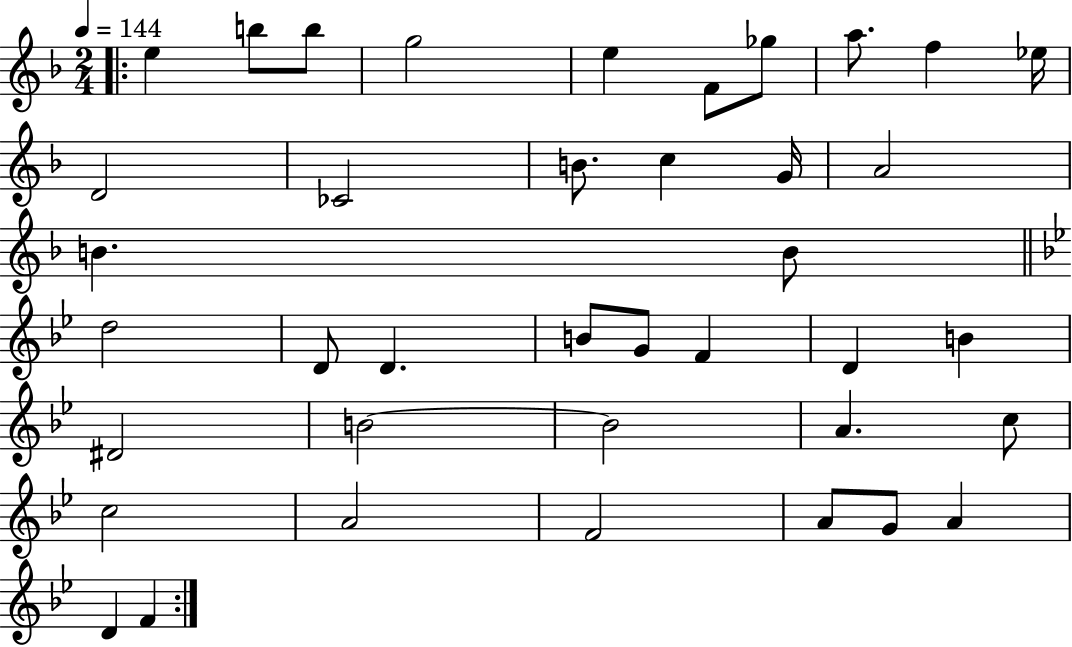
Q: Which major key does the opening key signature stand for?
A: F major